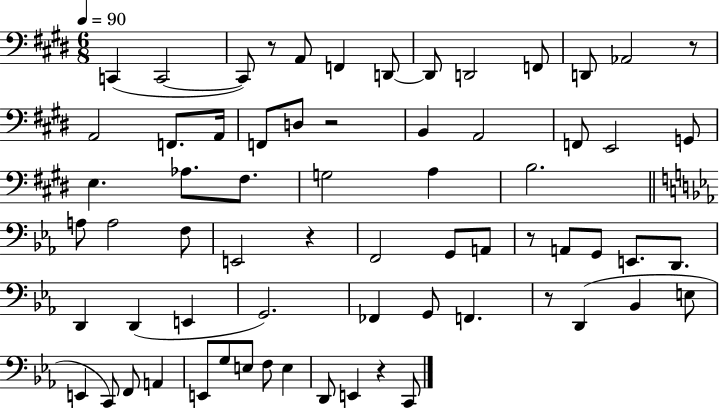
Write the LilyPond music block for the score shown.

{
  \clef bass
  \numericTimeSignature
  \time 6/8
  \key e \major
  \tempo 4 = 90
  c,4( c,2~ | c,8) r8 a,8 f,4 d,8~ | d,8 d,2 f,8 | d,8 aes,2 r8 | \break a,2 f,8. a,16 | f,8 d8 r2 | b,4 a,2 | f,8 e,2 g,8 | \break e4. aes8. fis8. | g2 a4 | b2. | \bar "||" \break \key c \minor a8 a2 f8 | e,2 r4 | f,2 g,8 a,8 | r8 a,8 g,8 e,8. d,8. | \break d,4 d,4( e,4 | g,2.) | fes,4 g,8 f,4. | r8 d,4( bes,4 e8 | \break e,4 c,8) f,8 a,4 | e,8 g8 e8 f8 e4 | d,8 e,4 r4 c,8 | \bar "|."
}